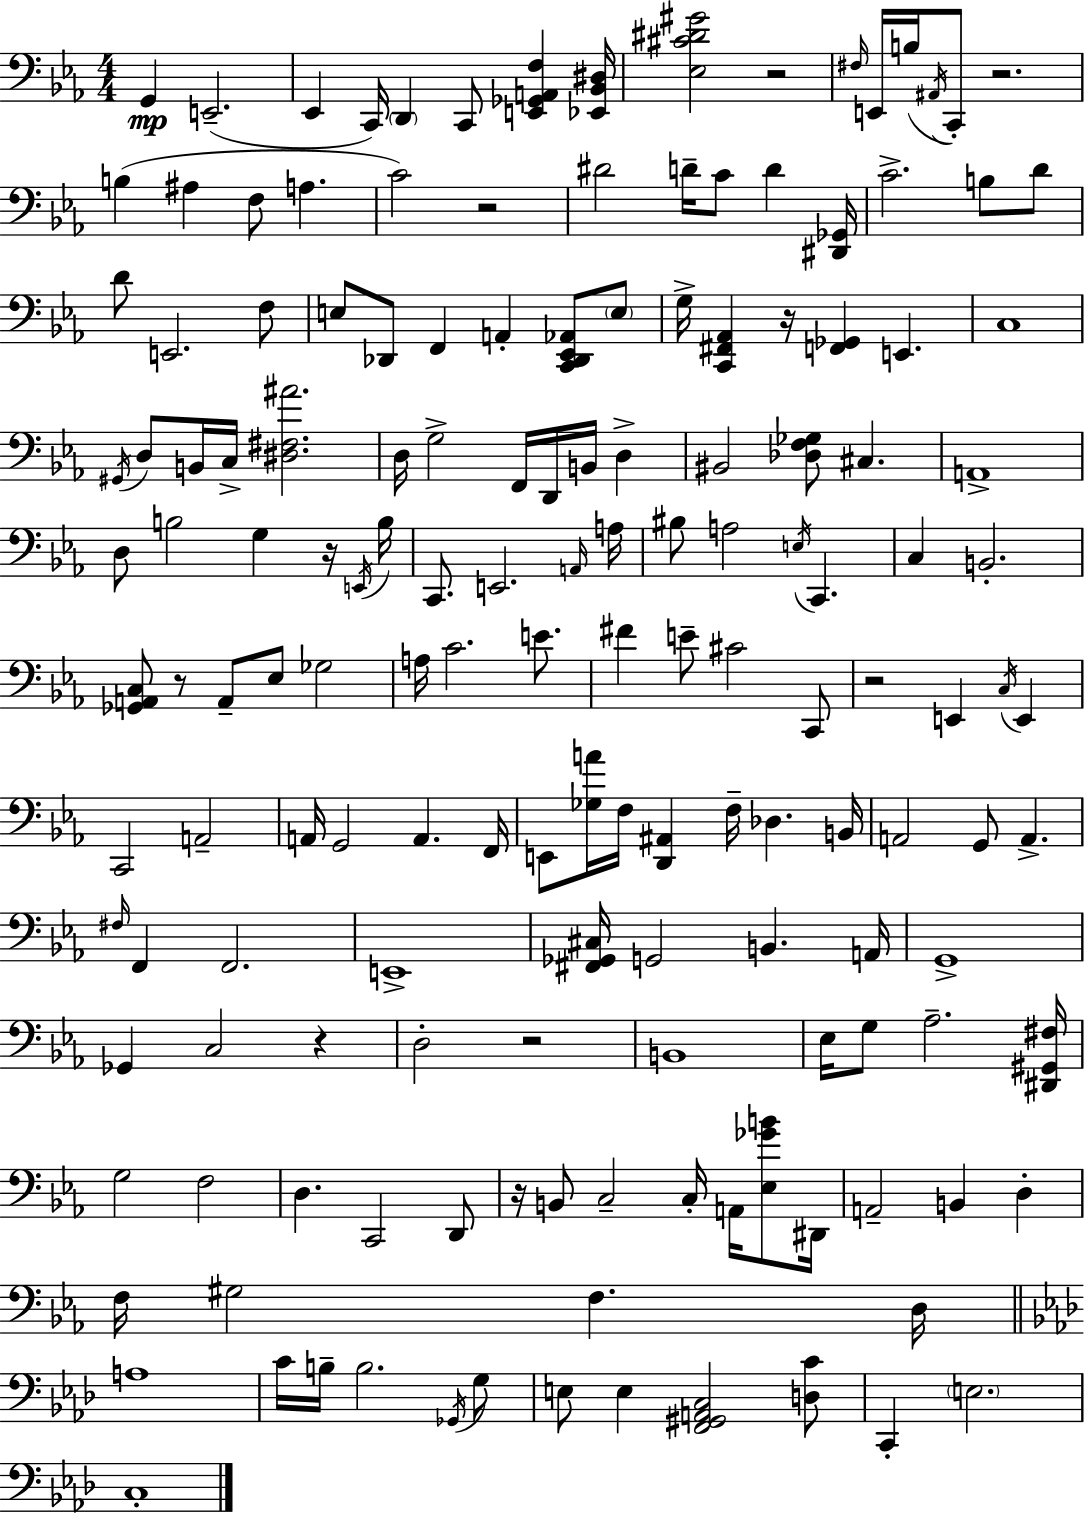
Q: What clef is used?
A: bass